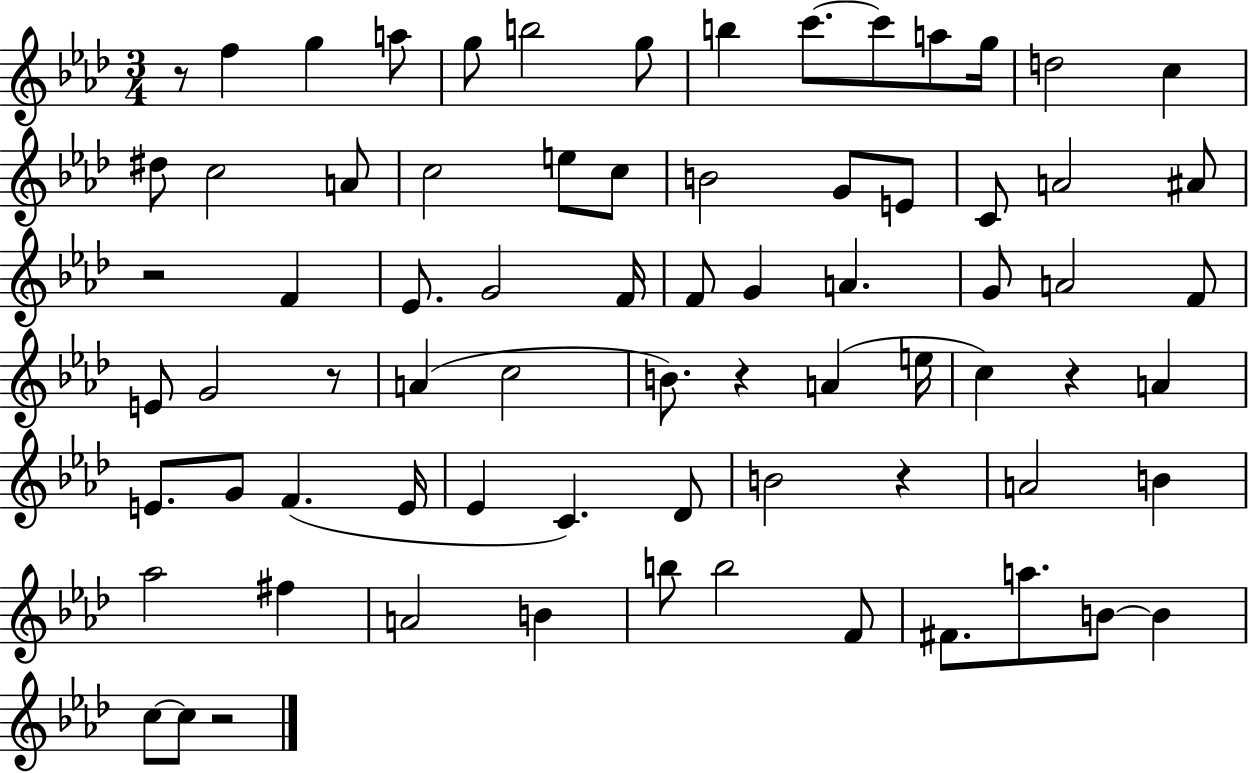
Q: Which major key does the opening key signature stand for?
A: Ab major